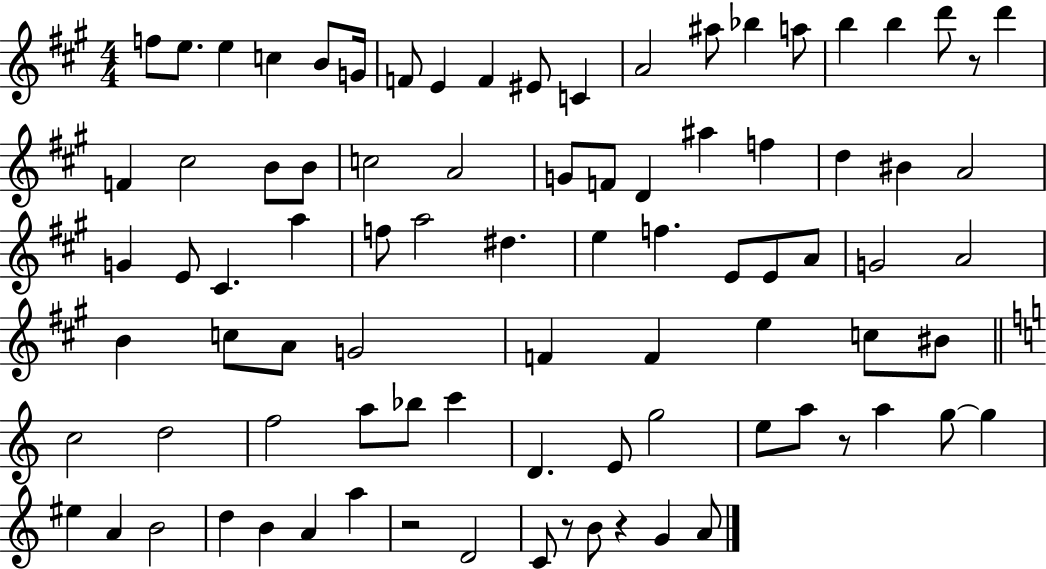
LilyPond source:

{
  \clef treble
  \numericTimeSignature
  \time 4/4
  \key a \major
  f''8 e''8. e''4 c''4 b'8 g'16 | f'8 e'4 f'4 eis'8 c'4 | a'2 ais''8 bes''4 a''8 | b''4 b''4 d'''8 r8 d'''4 | \break f'4 cis''2 b'8 b'8 | c''2 a'2 | g'8 f'8 d'4 ais''4 f''4 | d''4 bis'4 a'2 | \break g'4 e'8 cis'4. a''4 | f''8 a''2 dis''4. | e''4 f''4. e'8 e'8 a'8 | g'2 a'2 | \break b'4 c''8 a'8 g'2 | f'4 f'4 e''4 c''8 bis'8 | \bar "||" \break \key c \major c''2 d''2 | f''2 a''8 bes''8 c'''4 | d'4. e'8 g''2 | e''8 a''8 r8 a''4 g''8~ g''4 | \break eis''4 a'4 b'2 | d''4 b'4 a'4 a''4 | r2 d'2 | c'8 r8 b'8 r4 g'4 a'8 | \break \bar "|."
}